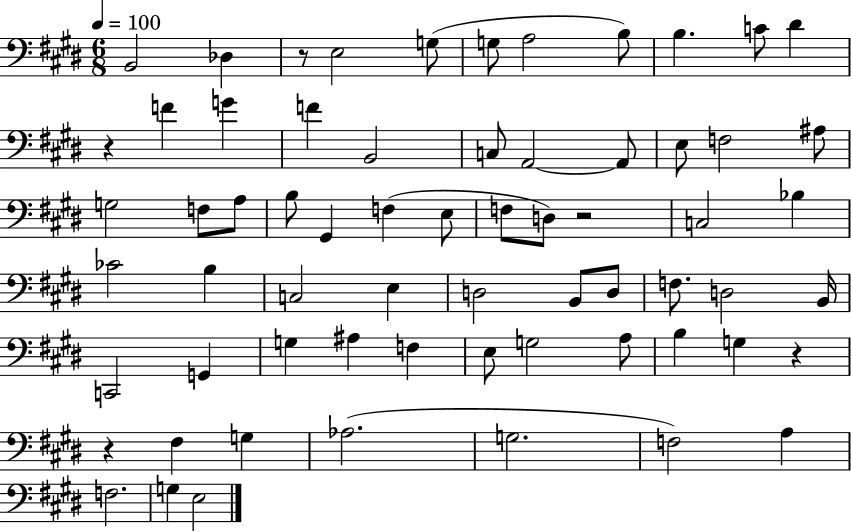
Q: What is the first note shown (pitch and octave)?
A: B2